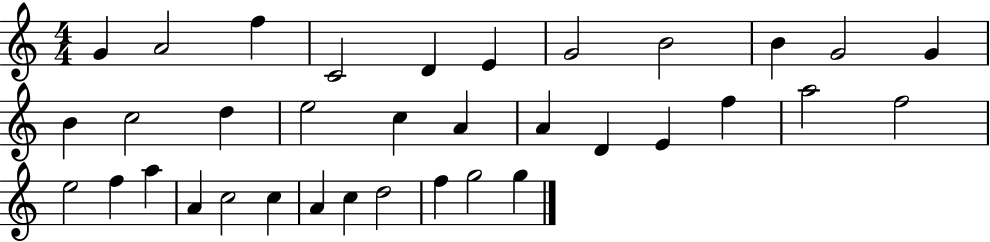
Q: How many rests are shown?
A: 0